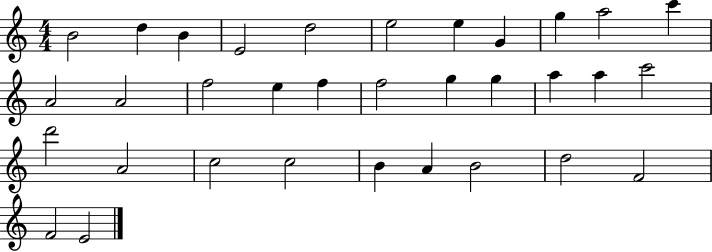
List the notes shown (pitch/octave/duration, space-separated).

B4/h D5/q B4/q E4/h D5/h E5/h E5/q G4/q G5/q A5/h C6/q A4/h A4/h F5/h E5/q F5/q F5/h G5/q G5/q A5/q A5/q C6/h D6/h A4/h C5/h C5/h B4/q A4/q B4/h D5/h F4/h F4/h E4/h